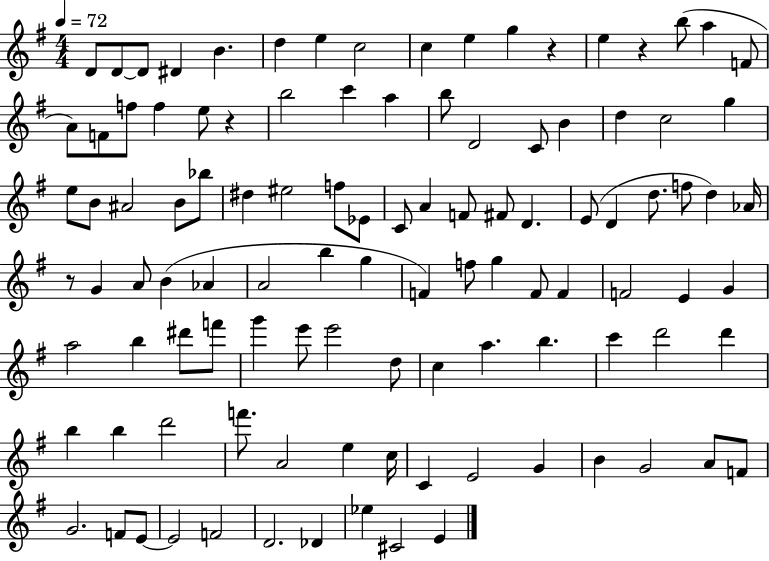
D4/e D4/e D4/e D#4/q B4/q. D5/q E5/q C5/h C5/q E5/q G5/q R/q E5/q R/q B5/e A5/q F4/e A4/e F4/e F5/e F5/q E5/e R/q B5/h C6/q A5/q B5/e D4/h C4/e B4/q D5/q C5/h G5/q E5/e B4/e A#4/h B4/e Bb5/e D#5/q E#5/h F5/e Eb4/e C4/e A4/q F4/e F#4/e D4/q. E4/e D4/q D5/e. F5/e D5/q Ab4/s R/e G4/q A4/e B4/q Ab4/q A4/h B5/q G5/q F4/q F5/e G5/q F4/e F4/q F4/h E4/q G4/q A5/h B5/q D#6/e F6/e G6/q E6/e E6/h D5/e C5/q A5/q. B5/q. C6/q D6/h D6/q B5/q B5/q D6/h F6/e. A4/h E5/q C5/s C4/q E4/h G4/q B4/q G4/h A4/e F4/e G4/h. F4/e E4/e E4/h F4/h D4/h. Db4/q Eb5/q C#4/h E4/q